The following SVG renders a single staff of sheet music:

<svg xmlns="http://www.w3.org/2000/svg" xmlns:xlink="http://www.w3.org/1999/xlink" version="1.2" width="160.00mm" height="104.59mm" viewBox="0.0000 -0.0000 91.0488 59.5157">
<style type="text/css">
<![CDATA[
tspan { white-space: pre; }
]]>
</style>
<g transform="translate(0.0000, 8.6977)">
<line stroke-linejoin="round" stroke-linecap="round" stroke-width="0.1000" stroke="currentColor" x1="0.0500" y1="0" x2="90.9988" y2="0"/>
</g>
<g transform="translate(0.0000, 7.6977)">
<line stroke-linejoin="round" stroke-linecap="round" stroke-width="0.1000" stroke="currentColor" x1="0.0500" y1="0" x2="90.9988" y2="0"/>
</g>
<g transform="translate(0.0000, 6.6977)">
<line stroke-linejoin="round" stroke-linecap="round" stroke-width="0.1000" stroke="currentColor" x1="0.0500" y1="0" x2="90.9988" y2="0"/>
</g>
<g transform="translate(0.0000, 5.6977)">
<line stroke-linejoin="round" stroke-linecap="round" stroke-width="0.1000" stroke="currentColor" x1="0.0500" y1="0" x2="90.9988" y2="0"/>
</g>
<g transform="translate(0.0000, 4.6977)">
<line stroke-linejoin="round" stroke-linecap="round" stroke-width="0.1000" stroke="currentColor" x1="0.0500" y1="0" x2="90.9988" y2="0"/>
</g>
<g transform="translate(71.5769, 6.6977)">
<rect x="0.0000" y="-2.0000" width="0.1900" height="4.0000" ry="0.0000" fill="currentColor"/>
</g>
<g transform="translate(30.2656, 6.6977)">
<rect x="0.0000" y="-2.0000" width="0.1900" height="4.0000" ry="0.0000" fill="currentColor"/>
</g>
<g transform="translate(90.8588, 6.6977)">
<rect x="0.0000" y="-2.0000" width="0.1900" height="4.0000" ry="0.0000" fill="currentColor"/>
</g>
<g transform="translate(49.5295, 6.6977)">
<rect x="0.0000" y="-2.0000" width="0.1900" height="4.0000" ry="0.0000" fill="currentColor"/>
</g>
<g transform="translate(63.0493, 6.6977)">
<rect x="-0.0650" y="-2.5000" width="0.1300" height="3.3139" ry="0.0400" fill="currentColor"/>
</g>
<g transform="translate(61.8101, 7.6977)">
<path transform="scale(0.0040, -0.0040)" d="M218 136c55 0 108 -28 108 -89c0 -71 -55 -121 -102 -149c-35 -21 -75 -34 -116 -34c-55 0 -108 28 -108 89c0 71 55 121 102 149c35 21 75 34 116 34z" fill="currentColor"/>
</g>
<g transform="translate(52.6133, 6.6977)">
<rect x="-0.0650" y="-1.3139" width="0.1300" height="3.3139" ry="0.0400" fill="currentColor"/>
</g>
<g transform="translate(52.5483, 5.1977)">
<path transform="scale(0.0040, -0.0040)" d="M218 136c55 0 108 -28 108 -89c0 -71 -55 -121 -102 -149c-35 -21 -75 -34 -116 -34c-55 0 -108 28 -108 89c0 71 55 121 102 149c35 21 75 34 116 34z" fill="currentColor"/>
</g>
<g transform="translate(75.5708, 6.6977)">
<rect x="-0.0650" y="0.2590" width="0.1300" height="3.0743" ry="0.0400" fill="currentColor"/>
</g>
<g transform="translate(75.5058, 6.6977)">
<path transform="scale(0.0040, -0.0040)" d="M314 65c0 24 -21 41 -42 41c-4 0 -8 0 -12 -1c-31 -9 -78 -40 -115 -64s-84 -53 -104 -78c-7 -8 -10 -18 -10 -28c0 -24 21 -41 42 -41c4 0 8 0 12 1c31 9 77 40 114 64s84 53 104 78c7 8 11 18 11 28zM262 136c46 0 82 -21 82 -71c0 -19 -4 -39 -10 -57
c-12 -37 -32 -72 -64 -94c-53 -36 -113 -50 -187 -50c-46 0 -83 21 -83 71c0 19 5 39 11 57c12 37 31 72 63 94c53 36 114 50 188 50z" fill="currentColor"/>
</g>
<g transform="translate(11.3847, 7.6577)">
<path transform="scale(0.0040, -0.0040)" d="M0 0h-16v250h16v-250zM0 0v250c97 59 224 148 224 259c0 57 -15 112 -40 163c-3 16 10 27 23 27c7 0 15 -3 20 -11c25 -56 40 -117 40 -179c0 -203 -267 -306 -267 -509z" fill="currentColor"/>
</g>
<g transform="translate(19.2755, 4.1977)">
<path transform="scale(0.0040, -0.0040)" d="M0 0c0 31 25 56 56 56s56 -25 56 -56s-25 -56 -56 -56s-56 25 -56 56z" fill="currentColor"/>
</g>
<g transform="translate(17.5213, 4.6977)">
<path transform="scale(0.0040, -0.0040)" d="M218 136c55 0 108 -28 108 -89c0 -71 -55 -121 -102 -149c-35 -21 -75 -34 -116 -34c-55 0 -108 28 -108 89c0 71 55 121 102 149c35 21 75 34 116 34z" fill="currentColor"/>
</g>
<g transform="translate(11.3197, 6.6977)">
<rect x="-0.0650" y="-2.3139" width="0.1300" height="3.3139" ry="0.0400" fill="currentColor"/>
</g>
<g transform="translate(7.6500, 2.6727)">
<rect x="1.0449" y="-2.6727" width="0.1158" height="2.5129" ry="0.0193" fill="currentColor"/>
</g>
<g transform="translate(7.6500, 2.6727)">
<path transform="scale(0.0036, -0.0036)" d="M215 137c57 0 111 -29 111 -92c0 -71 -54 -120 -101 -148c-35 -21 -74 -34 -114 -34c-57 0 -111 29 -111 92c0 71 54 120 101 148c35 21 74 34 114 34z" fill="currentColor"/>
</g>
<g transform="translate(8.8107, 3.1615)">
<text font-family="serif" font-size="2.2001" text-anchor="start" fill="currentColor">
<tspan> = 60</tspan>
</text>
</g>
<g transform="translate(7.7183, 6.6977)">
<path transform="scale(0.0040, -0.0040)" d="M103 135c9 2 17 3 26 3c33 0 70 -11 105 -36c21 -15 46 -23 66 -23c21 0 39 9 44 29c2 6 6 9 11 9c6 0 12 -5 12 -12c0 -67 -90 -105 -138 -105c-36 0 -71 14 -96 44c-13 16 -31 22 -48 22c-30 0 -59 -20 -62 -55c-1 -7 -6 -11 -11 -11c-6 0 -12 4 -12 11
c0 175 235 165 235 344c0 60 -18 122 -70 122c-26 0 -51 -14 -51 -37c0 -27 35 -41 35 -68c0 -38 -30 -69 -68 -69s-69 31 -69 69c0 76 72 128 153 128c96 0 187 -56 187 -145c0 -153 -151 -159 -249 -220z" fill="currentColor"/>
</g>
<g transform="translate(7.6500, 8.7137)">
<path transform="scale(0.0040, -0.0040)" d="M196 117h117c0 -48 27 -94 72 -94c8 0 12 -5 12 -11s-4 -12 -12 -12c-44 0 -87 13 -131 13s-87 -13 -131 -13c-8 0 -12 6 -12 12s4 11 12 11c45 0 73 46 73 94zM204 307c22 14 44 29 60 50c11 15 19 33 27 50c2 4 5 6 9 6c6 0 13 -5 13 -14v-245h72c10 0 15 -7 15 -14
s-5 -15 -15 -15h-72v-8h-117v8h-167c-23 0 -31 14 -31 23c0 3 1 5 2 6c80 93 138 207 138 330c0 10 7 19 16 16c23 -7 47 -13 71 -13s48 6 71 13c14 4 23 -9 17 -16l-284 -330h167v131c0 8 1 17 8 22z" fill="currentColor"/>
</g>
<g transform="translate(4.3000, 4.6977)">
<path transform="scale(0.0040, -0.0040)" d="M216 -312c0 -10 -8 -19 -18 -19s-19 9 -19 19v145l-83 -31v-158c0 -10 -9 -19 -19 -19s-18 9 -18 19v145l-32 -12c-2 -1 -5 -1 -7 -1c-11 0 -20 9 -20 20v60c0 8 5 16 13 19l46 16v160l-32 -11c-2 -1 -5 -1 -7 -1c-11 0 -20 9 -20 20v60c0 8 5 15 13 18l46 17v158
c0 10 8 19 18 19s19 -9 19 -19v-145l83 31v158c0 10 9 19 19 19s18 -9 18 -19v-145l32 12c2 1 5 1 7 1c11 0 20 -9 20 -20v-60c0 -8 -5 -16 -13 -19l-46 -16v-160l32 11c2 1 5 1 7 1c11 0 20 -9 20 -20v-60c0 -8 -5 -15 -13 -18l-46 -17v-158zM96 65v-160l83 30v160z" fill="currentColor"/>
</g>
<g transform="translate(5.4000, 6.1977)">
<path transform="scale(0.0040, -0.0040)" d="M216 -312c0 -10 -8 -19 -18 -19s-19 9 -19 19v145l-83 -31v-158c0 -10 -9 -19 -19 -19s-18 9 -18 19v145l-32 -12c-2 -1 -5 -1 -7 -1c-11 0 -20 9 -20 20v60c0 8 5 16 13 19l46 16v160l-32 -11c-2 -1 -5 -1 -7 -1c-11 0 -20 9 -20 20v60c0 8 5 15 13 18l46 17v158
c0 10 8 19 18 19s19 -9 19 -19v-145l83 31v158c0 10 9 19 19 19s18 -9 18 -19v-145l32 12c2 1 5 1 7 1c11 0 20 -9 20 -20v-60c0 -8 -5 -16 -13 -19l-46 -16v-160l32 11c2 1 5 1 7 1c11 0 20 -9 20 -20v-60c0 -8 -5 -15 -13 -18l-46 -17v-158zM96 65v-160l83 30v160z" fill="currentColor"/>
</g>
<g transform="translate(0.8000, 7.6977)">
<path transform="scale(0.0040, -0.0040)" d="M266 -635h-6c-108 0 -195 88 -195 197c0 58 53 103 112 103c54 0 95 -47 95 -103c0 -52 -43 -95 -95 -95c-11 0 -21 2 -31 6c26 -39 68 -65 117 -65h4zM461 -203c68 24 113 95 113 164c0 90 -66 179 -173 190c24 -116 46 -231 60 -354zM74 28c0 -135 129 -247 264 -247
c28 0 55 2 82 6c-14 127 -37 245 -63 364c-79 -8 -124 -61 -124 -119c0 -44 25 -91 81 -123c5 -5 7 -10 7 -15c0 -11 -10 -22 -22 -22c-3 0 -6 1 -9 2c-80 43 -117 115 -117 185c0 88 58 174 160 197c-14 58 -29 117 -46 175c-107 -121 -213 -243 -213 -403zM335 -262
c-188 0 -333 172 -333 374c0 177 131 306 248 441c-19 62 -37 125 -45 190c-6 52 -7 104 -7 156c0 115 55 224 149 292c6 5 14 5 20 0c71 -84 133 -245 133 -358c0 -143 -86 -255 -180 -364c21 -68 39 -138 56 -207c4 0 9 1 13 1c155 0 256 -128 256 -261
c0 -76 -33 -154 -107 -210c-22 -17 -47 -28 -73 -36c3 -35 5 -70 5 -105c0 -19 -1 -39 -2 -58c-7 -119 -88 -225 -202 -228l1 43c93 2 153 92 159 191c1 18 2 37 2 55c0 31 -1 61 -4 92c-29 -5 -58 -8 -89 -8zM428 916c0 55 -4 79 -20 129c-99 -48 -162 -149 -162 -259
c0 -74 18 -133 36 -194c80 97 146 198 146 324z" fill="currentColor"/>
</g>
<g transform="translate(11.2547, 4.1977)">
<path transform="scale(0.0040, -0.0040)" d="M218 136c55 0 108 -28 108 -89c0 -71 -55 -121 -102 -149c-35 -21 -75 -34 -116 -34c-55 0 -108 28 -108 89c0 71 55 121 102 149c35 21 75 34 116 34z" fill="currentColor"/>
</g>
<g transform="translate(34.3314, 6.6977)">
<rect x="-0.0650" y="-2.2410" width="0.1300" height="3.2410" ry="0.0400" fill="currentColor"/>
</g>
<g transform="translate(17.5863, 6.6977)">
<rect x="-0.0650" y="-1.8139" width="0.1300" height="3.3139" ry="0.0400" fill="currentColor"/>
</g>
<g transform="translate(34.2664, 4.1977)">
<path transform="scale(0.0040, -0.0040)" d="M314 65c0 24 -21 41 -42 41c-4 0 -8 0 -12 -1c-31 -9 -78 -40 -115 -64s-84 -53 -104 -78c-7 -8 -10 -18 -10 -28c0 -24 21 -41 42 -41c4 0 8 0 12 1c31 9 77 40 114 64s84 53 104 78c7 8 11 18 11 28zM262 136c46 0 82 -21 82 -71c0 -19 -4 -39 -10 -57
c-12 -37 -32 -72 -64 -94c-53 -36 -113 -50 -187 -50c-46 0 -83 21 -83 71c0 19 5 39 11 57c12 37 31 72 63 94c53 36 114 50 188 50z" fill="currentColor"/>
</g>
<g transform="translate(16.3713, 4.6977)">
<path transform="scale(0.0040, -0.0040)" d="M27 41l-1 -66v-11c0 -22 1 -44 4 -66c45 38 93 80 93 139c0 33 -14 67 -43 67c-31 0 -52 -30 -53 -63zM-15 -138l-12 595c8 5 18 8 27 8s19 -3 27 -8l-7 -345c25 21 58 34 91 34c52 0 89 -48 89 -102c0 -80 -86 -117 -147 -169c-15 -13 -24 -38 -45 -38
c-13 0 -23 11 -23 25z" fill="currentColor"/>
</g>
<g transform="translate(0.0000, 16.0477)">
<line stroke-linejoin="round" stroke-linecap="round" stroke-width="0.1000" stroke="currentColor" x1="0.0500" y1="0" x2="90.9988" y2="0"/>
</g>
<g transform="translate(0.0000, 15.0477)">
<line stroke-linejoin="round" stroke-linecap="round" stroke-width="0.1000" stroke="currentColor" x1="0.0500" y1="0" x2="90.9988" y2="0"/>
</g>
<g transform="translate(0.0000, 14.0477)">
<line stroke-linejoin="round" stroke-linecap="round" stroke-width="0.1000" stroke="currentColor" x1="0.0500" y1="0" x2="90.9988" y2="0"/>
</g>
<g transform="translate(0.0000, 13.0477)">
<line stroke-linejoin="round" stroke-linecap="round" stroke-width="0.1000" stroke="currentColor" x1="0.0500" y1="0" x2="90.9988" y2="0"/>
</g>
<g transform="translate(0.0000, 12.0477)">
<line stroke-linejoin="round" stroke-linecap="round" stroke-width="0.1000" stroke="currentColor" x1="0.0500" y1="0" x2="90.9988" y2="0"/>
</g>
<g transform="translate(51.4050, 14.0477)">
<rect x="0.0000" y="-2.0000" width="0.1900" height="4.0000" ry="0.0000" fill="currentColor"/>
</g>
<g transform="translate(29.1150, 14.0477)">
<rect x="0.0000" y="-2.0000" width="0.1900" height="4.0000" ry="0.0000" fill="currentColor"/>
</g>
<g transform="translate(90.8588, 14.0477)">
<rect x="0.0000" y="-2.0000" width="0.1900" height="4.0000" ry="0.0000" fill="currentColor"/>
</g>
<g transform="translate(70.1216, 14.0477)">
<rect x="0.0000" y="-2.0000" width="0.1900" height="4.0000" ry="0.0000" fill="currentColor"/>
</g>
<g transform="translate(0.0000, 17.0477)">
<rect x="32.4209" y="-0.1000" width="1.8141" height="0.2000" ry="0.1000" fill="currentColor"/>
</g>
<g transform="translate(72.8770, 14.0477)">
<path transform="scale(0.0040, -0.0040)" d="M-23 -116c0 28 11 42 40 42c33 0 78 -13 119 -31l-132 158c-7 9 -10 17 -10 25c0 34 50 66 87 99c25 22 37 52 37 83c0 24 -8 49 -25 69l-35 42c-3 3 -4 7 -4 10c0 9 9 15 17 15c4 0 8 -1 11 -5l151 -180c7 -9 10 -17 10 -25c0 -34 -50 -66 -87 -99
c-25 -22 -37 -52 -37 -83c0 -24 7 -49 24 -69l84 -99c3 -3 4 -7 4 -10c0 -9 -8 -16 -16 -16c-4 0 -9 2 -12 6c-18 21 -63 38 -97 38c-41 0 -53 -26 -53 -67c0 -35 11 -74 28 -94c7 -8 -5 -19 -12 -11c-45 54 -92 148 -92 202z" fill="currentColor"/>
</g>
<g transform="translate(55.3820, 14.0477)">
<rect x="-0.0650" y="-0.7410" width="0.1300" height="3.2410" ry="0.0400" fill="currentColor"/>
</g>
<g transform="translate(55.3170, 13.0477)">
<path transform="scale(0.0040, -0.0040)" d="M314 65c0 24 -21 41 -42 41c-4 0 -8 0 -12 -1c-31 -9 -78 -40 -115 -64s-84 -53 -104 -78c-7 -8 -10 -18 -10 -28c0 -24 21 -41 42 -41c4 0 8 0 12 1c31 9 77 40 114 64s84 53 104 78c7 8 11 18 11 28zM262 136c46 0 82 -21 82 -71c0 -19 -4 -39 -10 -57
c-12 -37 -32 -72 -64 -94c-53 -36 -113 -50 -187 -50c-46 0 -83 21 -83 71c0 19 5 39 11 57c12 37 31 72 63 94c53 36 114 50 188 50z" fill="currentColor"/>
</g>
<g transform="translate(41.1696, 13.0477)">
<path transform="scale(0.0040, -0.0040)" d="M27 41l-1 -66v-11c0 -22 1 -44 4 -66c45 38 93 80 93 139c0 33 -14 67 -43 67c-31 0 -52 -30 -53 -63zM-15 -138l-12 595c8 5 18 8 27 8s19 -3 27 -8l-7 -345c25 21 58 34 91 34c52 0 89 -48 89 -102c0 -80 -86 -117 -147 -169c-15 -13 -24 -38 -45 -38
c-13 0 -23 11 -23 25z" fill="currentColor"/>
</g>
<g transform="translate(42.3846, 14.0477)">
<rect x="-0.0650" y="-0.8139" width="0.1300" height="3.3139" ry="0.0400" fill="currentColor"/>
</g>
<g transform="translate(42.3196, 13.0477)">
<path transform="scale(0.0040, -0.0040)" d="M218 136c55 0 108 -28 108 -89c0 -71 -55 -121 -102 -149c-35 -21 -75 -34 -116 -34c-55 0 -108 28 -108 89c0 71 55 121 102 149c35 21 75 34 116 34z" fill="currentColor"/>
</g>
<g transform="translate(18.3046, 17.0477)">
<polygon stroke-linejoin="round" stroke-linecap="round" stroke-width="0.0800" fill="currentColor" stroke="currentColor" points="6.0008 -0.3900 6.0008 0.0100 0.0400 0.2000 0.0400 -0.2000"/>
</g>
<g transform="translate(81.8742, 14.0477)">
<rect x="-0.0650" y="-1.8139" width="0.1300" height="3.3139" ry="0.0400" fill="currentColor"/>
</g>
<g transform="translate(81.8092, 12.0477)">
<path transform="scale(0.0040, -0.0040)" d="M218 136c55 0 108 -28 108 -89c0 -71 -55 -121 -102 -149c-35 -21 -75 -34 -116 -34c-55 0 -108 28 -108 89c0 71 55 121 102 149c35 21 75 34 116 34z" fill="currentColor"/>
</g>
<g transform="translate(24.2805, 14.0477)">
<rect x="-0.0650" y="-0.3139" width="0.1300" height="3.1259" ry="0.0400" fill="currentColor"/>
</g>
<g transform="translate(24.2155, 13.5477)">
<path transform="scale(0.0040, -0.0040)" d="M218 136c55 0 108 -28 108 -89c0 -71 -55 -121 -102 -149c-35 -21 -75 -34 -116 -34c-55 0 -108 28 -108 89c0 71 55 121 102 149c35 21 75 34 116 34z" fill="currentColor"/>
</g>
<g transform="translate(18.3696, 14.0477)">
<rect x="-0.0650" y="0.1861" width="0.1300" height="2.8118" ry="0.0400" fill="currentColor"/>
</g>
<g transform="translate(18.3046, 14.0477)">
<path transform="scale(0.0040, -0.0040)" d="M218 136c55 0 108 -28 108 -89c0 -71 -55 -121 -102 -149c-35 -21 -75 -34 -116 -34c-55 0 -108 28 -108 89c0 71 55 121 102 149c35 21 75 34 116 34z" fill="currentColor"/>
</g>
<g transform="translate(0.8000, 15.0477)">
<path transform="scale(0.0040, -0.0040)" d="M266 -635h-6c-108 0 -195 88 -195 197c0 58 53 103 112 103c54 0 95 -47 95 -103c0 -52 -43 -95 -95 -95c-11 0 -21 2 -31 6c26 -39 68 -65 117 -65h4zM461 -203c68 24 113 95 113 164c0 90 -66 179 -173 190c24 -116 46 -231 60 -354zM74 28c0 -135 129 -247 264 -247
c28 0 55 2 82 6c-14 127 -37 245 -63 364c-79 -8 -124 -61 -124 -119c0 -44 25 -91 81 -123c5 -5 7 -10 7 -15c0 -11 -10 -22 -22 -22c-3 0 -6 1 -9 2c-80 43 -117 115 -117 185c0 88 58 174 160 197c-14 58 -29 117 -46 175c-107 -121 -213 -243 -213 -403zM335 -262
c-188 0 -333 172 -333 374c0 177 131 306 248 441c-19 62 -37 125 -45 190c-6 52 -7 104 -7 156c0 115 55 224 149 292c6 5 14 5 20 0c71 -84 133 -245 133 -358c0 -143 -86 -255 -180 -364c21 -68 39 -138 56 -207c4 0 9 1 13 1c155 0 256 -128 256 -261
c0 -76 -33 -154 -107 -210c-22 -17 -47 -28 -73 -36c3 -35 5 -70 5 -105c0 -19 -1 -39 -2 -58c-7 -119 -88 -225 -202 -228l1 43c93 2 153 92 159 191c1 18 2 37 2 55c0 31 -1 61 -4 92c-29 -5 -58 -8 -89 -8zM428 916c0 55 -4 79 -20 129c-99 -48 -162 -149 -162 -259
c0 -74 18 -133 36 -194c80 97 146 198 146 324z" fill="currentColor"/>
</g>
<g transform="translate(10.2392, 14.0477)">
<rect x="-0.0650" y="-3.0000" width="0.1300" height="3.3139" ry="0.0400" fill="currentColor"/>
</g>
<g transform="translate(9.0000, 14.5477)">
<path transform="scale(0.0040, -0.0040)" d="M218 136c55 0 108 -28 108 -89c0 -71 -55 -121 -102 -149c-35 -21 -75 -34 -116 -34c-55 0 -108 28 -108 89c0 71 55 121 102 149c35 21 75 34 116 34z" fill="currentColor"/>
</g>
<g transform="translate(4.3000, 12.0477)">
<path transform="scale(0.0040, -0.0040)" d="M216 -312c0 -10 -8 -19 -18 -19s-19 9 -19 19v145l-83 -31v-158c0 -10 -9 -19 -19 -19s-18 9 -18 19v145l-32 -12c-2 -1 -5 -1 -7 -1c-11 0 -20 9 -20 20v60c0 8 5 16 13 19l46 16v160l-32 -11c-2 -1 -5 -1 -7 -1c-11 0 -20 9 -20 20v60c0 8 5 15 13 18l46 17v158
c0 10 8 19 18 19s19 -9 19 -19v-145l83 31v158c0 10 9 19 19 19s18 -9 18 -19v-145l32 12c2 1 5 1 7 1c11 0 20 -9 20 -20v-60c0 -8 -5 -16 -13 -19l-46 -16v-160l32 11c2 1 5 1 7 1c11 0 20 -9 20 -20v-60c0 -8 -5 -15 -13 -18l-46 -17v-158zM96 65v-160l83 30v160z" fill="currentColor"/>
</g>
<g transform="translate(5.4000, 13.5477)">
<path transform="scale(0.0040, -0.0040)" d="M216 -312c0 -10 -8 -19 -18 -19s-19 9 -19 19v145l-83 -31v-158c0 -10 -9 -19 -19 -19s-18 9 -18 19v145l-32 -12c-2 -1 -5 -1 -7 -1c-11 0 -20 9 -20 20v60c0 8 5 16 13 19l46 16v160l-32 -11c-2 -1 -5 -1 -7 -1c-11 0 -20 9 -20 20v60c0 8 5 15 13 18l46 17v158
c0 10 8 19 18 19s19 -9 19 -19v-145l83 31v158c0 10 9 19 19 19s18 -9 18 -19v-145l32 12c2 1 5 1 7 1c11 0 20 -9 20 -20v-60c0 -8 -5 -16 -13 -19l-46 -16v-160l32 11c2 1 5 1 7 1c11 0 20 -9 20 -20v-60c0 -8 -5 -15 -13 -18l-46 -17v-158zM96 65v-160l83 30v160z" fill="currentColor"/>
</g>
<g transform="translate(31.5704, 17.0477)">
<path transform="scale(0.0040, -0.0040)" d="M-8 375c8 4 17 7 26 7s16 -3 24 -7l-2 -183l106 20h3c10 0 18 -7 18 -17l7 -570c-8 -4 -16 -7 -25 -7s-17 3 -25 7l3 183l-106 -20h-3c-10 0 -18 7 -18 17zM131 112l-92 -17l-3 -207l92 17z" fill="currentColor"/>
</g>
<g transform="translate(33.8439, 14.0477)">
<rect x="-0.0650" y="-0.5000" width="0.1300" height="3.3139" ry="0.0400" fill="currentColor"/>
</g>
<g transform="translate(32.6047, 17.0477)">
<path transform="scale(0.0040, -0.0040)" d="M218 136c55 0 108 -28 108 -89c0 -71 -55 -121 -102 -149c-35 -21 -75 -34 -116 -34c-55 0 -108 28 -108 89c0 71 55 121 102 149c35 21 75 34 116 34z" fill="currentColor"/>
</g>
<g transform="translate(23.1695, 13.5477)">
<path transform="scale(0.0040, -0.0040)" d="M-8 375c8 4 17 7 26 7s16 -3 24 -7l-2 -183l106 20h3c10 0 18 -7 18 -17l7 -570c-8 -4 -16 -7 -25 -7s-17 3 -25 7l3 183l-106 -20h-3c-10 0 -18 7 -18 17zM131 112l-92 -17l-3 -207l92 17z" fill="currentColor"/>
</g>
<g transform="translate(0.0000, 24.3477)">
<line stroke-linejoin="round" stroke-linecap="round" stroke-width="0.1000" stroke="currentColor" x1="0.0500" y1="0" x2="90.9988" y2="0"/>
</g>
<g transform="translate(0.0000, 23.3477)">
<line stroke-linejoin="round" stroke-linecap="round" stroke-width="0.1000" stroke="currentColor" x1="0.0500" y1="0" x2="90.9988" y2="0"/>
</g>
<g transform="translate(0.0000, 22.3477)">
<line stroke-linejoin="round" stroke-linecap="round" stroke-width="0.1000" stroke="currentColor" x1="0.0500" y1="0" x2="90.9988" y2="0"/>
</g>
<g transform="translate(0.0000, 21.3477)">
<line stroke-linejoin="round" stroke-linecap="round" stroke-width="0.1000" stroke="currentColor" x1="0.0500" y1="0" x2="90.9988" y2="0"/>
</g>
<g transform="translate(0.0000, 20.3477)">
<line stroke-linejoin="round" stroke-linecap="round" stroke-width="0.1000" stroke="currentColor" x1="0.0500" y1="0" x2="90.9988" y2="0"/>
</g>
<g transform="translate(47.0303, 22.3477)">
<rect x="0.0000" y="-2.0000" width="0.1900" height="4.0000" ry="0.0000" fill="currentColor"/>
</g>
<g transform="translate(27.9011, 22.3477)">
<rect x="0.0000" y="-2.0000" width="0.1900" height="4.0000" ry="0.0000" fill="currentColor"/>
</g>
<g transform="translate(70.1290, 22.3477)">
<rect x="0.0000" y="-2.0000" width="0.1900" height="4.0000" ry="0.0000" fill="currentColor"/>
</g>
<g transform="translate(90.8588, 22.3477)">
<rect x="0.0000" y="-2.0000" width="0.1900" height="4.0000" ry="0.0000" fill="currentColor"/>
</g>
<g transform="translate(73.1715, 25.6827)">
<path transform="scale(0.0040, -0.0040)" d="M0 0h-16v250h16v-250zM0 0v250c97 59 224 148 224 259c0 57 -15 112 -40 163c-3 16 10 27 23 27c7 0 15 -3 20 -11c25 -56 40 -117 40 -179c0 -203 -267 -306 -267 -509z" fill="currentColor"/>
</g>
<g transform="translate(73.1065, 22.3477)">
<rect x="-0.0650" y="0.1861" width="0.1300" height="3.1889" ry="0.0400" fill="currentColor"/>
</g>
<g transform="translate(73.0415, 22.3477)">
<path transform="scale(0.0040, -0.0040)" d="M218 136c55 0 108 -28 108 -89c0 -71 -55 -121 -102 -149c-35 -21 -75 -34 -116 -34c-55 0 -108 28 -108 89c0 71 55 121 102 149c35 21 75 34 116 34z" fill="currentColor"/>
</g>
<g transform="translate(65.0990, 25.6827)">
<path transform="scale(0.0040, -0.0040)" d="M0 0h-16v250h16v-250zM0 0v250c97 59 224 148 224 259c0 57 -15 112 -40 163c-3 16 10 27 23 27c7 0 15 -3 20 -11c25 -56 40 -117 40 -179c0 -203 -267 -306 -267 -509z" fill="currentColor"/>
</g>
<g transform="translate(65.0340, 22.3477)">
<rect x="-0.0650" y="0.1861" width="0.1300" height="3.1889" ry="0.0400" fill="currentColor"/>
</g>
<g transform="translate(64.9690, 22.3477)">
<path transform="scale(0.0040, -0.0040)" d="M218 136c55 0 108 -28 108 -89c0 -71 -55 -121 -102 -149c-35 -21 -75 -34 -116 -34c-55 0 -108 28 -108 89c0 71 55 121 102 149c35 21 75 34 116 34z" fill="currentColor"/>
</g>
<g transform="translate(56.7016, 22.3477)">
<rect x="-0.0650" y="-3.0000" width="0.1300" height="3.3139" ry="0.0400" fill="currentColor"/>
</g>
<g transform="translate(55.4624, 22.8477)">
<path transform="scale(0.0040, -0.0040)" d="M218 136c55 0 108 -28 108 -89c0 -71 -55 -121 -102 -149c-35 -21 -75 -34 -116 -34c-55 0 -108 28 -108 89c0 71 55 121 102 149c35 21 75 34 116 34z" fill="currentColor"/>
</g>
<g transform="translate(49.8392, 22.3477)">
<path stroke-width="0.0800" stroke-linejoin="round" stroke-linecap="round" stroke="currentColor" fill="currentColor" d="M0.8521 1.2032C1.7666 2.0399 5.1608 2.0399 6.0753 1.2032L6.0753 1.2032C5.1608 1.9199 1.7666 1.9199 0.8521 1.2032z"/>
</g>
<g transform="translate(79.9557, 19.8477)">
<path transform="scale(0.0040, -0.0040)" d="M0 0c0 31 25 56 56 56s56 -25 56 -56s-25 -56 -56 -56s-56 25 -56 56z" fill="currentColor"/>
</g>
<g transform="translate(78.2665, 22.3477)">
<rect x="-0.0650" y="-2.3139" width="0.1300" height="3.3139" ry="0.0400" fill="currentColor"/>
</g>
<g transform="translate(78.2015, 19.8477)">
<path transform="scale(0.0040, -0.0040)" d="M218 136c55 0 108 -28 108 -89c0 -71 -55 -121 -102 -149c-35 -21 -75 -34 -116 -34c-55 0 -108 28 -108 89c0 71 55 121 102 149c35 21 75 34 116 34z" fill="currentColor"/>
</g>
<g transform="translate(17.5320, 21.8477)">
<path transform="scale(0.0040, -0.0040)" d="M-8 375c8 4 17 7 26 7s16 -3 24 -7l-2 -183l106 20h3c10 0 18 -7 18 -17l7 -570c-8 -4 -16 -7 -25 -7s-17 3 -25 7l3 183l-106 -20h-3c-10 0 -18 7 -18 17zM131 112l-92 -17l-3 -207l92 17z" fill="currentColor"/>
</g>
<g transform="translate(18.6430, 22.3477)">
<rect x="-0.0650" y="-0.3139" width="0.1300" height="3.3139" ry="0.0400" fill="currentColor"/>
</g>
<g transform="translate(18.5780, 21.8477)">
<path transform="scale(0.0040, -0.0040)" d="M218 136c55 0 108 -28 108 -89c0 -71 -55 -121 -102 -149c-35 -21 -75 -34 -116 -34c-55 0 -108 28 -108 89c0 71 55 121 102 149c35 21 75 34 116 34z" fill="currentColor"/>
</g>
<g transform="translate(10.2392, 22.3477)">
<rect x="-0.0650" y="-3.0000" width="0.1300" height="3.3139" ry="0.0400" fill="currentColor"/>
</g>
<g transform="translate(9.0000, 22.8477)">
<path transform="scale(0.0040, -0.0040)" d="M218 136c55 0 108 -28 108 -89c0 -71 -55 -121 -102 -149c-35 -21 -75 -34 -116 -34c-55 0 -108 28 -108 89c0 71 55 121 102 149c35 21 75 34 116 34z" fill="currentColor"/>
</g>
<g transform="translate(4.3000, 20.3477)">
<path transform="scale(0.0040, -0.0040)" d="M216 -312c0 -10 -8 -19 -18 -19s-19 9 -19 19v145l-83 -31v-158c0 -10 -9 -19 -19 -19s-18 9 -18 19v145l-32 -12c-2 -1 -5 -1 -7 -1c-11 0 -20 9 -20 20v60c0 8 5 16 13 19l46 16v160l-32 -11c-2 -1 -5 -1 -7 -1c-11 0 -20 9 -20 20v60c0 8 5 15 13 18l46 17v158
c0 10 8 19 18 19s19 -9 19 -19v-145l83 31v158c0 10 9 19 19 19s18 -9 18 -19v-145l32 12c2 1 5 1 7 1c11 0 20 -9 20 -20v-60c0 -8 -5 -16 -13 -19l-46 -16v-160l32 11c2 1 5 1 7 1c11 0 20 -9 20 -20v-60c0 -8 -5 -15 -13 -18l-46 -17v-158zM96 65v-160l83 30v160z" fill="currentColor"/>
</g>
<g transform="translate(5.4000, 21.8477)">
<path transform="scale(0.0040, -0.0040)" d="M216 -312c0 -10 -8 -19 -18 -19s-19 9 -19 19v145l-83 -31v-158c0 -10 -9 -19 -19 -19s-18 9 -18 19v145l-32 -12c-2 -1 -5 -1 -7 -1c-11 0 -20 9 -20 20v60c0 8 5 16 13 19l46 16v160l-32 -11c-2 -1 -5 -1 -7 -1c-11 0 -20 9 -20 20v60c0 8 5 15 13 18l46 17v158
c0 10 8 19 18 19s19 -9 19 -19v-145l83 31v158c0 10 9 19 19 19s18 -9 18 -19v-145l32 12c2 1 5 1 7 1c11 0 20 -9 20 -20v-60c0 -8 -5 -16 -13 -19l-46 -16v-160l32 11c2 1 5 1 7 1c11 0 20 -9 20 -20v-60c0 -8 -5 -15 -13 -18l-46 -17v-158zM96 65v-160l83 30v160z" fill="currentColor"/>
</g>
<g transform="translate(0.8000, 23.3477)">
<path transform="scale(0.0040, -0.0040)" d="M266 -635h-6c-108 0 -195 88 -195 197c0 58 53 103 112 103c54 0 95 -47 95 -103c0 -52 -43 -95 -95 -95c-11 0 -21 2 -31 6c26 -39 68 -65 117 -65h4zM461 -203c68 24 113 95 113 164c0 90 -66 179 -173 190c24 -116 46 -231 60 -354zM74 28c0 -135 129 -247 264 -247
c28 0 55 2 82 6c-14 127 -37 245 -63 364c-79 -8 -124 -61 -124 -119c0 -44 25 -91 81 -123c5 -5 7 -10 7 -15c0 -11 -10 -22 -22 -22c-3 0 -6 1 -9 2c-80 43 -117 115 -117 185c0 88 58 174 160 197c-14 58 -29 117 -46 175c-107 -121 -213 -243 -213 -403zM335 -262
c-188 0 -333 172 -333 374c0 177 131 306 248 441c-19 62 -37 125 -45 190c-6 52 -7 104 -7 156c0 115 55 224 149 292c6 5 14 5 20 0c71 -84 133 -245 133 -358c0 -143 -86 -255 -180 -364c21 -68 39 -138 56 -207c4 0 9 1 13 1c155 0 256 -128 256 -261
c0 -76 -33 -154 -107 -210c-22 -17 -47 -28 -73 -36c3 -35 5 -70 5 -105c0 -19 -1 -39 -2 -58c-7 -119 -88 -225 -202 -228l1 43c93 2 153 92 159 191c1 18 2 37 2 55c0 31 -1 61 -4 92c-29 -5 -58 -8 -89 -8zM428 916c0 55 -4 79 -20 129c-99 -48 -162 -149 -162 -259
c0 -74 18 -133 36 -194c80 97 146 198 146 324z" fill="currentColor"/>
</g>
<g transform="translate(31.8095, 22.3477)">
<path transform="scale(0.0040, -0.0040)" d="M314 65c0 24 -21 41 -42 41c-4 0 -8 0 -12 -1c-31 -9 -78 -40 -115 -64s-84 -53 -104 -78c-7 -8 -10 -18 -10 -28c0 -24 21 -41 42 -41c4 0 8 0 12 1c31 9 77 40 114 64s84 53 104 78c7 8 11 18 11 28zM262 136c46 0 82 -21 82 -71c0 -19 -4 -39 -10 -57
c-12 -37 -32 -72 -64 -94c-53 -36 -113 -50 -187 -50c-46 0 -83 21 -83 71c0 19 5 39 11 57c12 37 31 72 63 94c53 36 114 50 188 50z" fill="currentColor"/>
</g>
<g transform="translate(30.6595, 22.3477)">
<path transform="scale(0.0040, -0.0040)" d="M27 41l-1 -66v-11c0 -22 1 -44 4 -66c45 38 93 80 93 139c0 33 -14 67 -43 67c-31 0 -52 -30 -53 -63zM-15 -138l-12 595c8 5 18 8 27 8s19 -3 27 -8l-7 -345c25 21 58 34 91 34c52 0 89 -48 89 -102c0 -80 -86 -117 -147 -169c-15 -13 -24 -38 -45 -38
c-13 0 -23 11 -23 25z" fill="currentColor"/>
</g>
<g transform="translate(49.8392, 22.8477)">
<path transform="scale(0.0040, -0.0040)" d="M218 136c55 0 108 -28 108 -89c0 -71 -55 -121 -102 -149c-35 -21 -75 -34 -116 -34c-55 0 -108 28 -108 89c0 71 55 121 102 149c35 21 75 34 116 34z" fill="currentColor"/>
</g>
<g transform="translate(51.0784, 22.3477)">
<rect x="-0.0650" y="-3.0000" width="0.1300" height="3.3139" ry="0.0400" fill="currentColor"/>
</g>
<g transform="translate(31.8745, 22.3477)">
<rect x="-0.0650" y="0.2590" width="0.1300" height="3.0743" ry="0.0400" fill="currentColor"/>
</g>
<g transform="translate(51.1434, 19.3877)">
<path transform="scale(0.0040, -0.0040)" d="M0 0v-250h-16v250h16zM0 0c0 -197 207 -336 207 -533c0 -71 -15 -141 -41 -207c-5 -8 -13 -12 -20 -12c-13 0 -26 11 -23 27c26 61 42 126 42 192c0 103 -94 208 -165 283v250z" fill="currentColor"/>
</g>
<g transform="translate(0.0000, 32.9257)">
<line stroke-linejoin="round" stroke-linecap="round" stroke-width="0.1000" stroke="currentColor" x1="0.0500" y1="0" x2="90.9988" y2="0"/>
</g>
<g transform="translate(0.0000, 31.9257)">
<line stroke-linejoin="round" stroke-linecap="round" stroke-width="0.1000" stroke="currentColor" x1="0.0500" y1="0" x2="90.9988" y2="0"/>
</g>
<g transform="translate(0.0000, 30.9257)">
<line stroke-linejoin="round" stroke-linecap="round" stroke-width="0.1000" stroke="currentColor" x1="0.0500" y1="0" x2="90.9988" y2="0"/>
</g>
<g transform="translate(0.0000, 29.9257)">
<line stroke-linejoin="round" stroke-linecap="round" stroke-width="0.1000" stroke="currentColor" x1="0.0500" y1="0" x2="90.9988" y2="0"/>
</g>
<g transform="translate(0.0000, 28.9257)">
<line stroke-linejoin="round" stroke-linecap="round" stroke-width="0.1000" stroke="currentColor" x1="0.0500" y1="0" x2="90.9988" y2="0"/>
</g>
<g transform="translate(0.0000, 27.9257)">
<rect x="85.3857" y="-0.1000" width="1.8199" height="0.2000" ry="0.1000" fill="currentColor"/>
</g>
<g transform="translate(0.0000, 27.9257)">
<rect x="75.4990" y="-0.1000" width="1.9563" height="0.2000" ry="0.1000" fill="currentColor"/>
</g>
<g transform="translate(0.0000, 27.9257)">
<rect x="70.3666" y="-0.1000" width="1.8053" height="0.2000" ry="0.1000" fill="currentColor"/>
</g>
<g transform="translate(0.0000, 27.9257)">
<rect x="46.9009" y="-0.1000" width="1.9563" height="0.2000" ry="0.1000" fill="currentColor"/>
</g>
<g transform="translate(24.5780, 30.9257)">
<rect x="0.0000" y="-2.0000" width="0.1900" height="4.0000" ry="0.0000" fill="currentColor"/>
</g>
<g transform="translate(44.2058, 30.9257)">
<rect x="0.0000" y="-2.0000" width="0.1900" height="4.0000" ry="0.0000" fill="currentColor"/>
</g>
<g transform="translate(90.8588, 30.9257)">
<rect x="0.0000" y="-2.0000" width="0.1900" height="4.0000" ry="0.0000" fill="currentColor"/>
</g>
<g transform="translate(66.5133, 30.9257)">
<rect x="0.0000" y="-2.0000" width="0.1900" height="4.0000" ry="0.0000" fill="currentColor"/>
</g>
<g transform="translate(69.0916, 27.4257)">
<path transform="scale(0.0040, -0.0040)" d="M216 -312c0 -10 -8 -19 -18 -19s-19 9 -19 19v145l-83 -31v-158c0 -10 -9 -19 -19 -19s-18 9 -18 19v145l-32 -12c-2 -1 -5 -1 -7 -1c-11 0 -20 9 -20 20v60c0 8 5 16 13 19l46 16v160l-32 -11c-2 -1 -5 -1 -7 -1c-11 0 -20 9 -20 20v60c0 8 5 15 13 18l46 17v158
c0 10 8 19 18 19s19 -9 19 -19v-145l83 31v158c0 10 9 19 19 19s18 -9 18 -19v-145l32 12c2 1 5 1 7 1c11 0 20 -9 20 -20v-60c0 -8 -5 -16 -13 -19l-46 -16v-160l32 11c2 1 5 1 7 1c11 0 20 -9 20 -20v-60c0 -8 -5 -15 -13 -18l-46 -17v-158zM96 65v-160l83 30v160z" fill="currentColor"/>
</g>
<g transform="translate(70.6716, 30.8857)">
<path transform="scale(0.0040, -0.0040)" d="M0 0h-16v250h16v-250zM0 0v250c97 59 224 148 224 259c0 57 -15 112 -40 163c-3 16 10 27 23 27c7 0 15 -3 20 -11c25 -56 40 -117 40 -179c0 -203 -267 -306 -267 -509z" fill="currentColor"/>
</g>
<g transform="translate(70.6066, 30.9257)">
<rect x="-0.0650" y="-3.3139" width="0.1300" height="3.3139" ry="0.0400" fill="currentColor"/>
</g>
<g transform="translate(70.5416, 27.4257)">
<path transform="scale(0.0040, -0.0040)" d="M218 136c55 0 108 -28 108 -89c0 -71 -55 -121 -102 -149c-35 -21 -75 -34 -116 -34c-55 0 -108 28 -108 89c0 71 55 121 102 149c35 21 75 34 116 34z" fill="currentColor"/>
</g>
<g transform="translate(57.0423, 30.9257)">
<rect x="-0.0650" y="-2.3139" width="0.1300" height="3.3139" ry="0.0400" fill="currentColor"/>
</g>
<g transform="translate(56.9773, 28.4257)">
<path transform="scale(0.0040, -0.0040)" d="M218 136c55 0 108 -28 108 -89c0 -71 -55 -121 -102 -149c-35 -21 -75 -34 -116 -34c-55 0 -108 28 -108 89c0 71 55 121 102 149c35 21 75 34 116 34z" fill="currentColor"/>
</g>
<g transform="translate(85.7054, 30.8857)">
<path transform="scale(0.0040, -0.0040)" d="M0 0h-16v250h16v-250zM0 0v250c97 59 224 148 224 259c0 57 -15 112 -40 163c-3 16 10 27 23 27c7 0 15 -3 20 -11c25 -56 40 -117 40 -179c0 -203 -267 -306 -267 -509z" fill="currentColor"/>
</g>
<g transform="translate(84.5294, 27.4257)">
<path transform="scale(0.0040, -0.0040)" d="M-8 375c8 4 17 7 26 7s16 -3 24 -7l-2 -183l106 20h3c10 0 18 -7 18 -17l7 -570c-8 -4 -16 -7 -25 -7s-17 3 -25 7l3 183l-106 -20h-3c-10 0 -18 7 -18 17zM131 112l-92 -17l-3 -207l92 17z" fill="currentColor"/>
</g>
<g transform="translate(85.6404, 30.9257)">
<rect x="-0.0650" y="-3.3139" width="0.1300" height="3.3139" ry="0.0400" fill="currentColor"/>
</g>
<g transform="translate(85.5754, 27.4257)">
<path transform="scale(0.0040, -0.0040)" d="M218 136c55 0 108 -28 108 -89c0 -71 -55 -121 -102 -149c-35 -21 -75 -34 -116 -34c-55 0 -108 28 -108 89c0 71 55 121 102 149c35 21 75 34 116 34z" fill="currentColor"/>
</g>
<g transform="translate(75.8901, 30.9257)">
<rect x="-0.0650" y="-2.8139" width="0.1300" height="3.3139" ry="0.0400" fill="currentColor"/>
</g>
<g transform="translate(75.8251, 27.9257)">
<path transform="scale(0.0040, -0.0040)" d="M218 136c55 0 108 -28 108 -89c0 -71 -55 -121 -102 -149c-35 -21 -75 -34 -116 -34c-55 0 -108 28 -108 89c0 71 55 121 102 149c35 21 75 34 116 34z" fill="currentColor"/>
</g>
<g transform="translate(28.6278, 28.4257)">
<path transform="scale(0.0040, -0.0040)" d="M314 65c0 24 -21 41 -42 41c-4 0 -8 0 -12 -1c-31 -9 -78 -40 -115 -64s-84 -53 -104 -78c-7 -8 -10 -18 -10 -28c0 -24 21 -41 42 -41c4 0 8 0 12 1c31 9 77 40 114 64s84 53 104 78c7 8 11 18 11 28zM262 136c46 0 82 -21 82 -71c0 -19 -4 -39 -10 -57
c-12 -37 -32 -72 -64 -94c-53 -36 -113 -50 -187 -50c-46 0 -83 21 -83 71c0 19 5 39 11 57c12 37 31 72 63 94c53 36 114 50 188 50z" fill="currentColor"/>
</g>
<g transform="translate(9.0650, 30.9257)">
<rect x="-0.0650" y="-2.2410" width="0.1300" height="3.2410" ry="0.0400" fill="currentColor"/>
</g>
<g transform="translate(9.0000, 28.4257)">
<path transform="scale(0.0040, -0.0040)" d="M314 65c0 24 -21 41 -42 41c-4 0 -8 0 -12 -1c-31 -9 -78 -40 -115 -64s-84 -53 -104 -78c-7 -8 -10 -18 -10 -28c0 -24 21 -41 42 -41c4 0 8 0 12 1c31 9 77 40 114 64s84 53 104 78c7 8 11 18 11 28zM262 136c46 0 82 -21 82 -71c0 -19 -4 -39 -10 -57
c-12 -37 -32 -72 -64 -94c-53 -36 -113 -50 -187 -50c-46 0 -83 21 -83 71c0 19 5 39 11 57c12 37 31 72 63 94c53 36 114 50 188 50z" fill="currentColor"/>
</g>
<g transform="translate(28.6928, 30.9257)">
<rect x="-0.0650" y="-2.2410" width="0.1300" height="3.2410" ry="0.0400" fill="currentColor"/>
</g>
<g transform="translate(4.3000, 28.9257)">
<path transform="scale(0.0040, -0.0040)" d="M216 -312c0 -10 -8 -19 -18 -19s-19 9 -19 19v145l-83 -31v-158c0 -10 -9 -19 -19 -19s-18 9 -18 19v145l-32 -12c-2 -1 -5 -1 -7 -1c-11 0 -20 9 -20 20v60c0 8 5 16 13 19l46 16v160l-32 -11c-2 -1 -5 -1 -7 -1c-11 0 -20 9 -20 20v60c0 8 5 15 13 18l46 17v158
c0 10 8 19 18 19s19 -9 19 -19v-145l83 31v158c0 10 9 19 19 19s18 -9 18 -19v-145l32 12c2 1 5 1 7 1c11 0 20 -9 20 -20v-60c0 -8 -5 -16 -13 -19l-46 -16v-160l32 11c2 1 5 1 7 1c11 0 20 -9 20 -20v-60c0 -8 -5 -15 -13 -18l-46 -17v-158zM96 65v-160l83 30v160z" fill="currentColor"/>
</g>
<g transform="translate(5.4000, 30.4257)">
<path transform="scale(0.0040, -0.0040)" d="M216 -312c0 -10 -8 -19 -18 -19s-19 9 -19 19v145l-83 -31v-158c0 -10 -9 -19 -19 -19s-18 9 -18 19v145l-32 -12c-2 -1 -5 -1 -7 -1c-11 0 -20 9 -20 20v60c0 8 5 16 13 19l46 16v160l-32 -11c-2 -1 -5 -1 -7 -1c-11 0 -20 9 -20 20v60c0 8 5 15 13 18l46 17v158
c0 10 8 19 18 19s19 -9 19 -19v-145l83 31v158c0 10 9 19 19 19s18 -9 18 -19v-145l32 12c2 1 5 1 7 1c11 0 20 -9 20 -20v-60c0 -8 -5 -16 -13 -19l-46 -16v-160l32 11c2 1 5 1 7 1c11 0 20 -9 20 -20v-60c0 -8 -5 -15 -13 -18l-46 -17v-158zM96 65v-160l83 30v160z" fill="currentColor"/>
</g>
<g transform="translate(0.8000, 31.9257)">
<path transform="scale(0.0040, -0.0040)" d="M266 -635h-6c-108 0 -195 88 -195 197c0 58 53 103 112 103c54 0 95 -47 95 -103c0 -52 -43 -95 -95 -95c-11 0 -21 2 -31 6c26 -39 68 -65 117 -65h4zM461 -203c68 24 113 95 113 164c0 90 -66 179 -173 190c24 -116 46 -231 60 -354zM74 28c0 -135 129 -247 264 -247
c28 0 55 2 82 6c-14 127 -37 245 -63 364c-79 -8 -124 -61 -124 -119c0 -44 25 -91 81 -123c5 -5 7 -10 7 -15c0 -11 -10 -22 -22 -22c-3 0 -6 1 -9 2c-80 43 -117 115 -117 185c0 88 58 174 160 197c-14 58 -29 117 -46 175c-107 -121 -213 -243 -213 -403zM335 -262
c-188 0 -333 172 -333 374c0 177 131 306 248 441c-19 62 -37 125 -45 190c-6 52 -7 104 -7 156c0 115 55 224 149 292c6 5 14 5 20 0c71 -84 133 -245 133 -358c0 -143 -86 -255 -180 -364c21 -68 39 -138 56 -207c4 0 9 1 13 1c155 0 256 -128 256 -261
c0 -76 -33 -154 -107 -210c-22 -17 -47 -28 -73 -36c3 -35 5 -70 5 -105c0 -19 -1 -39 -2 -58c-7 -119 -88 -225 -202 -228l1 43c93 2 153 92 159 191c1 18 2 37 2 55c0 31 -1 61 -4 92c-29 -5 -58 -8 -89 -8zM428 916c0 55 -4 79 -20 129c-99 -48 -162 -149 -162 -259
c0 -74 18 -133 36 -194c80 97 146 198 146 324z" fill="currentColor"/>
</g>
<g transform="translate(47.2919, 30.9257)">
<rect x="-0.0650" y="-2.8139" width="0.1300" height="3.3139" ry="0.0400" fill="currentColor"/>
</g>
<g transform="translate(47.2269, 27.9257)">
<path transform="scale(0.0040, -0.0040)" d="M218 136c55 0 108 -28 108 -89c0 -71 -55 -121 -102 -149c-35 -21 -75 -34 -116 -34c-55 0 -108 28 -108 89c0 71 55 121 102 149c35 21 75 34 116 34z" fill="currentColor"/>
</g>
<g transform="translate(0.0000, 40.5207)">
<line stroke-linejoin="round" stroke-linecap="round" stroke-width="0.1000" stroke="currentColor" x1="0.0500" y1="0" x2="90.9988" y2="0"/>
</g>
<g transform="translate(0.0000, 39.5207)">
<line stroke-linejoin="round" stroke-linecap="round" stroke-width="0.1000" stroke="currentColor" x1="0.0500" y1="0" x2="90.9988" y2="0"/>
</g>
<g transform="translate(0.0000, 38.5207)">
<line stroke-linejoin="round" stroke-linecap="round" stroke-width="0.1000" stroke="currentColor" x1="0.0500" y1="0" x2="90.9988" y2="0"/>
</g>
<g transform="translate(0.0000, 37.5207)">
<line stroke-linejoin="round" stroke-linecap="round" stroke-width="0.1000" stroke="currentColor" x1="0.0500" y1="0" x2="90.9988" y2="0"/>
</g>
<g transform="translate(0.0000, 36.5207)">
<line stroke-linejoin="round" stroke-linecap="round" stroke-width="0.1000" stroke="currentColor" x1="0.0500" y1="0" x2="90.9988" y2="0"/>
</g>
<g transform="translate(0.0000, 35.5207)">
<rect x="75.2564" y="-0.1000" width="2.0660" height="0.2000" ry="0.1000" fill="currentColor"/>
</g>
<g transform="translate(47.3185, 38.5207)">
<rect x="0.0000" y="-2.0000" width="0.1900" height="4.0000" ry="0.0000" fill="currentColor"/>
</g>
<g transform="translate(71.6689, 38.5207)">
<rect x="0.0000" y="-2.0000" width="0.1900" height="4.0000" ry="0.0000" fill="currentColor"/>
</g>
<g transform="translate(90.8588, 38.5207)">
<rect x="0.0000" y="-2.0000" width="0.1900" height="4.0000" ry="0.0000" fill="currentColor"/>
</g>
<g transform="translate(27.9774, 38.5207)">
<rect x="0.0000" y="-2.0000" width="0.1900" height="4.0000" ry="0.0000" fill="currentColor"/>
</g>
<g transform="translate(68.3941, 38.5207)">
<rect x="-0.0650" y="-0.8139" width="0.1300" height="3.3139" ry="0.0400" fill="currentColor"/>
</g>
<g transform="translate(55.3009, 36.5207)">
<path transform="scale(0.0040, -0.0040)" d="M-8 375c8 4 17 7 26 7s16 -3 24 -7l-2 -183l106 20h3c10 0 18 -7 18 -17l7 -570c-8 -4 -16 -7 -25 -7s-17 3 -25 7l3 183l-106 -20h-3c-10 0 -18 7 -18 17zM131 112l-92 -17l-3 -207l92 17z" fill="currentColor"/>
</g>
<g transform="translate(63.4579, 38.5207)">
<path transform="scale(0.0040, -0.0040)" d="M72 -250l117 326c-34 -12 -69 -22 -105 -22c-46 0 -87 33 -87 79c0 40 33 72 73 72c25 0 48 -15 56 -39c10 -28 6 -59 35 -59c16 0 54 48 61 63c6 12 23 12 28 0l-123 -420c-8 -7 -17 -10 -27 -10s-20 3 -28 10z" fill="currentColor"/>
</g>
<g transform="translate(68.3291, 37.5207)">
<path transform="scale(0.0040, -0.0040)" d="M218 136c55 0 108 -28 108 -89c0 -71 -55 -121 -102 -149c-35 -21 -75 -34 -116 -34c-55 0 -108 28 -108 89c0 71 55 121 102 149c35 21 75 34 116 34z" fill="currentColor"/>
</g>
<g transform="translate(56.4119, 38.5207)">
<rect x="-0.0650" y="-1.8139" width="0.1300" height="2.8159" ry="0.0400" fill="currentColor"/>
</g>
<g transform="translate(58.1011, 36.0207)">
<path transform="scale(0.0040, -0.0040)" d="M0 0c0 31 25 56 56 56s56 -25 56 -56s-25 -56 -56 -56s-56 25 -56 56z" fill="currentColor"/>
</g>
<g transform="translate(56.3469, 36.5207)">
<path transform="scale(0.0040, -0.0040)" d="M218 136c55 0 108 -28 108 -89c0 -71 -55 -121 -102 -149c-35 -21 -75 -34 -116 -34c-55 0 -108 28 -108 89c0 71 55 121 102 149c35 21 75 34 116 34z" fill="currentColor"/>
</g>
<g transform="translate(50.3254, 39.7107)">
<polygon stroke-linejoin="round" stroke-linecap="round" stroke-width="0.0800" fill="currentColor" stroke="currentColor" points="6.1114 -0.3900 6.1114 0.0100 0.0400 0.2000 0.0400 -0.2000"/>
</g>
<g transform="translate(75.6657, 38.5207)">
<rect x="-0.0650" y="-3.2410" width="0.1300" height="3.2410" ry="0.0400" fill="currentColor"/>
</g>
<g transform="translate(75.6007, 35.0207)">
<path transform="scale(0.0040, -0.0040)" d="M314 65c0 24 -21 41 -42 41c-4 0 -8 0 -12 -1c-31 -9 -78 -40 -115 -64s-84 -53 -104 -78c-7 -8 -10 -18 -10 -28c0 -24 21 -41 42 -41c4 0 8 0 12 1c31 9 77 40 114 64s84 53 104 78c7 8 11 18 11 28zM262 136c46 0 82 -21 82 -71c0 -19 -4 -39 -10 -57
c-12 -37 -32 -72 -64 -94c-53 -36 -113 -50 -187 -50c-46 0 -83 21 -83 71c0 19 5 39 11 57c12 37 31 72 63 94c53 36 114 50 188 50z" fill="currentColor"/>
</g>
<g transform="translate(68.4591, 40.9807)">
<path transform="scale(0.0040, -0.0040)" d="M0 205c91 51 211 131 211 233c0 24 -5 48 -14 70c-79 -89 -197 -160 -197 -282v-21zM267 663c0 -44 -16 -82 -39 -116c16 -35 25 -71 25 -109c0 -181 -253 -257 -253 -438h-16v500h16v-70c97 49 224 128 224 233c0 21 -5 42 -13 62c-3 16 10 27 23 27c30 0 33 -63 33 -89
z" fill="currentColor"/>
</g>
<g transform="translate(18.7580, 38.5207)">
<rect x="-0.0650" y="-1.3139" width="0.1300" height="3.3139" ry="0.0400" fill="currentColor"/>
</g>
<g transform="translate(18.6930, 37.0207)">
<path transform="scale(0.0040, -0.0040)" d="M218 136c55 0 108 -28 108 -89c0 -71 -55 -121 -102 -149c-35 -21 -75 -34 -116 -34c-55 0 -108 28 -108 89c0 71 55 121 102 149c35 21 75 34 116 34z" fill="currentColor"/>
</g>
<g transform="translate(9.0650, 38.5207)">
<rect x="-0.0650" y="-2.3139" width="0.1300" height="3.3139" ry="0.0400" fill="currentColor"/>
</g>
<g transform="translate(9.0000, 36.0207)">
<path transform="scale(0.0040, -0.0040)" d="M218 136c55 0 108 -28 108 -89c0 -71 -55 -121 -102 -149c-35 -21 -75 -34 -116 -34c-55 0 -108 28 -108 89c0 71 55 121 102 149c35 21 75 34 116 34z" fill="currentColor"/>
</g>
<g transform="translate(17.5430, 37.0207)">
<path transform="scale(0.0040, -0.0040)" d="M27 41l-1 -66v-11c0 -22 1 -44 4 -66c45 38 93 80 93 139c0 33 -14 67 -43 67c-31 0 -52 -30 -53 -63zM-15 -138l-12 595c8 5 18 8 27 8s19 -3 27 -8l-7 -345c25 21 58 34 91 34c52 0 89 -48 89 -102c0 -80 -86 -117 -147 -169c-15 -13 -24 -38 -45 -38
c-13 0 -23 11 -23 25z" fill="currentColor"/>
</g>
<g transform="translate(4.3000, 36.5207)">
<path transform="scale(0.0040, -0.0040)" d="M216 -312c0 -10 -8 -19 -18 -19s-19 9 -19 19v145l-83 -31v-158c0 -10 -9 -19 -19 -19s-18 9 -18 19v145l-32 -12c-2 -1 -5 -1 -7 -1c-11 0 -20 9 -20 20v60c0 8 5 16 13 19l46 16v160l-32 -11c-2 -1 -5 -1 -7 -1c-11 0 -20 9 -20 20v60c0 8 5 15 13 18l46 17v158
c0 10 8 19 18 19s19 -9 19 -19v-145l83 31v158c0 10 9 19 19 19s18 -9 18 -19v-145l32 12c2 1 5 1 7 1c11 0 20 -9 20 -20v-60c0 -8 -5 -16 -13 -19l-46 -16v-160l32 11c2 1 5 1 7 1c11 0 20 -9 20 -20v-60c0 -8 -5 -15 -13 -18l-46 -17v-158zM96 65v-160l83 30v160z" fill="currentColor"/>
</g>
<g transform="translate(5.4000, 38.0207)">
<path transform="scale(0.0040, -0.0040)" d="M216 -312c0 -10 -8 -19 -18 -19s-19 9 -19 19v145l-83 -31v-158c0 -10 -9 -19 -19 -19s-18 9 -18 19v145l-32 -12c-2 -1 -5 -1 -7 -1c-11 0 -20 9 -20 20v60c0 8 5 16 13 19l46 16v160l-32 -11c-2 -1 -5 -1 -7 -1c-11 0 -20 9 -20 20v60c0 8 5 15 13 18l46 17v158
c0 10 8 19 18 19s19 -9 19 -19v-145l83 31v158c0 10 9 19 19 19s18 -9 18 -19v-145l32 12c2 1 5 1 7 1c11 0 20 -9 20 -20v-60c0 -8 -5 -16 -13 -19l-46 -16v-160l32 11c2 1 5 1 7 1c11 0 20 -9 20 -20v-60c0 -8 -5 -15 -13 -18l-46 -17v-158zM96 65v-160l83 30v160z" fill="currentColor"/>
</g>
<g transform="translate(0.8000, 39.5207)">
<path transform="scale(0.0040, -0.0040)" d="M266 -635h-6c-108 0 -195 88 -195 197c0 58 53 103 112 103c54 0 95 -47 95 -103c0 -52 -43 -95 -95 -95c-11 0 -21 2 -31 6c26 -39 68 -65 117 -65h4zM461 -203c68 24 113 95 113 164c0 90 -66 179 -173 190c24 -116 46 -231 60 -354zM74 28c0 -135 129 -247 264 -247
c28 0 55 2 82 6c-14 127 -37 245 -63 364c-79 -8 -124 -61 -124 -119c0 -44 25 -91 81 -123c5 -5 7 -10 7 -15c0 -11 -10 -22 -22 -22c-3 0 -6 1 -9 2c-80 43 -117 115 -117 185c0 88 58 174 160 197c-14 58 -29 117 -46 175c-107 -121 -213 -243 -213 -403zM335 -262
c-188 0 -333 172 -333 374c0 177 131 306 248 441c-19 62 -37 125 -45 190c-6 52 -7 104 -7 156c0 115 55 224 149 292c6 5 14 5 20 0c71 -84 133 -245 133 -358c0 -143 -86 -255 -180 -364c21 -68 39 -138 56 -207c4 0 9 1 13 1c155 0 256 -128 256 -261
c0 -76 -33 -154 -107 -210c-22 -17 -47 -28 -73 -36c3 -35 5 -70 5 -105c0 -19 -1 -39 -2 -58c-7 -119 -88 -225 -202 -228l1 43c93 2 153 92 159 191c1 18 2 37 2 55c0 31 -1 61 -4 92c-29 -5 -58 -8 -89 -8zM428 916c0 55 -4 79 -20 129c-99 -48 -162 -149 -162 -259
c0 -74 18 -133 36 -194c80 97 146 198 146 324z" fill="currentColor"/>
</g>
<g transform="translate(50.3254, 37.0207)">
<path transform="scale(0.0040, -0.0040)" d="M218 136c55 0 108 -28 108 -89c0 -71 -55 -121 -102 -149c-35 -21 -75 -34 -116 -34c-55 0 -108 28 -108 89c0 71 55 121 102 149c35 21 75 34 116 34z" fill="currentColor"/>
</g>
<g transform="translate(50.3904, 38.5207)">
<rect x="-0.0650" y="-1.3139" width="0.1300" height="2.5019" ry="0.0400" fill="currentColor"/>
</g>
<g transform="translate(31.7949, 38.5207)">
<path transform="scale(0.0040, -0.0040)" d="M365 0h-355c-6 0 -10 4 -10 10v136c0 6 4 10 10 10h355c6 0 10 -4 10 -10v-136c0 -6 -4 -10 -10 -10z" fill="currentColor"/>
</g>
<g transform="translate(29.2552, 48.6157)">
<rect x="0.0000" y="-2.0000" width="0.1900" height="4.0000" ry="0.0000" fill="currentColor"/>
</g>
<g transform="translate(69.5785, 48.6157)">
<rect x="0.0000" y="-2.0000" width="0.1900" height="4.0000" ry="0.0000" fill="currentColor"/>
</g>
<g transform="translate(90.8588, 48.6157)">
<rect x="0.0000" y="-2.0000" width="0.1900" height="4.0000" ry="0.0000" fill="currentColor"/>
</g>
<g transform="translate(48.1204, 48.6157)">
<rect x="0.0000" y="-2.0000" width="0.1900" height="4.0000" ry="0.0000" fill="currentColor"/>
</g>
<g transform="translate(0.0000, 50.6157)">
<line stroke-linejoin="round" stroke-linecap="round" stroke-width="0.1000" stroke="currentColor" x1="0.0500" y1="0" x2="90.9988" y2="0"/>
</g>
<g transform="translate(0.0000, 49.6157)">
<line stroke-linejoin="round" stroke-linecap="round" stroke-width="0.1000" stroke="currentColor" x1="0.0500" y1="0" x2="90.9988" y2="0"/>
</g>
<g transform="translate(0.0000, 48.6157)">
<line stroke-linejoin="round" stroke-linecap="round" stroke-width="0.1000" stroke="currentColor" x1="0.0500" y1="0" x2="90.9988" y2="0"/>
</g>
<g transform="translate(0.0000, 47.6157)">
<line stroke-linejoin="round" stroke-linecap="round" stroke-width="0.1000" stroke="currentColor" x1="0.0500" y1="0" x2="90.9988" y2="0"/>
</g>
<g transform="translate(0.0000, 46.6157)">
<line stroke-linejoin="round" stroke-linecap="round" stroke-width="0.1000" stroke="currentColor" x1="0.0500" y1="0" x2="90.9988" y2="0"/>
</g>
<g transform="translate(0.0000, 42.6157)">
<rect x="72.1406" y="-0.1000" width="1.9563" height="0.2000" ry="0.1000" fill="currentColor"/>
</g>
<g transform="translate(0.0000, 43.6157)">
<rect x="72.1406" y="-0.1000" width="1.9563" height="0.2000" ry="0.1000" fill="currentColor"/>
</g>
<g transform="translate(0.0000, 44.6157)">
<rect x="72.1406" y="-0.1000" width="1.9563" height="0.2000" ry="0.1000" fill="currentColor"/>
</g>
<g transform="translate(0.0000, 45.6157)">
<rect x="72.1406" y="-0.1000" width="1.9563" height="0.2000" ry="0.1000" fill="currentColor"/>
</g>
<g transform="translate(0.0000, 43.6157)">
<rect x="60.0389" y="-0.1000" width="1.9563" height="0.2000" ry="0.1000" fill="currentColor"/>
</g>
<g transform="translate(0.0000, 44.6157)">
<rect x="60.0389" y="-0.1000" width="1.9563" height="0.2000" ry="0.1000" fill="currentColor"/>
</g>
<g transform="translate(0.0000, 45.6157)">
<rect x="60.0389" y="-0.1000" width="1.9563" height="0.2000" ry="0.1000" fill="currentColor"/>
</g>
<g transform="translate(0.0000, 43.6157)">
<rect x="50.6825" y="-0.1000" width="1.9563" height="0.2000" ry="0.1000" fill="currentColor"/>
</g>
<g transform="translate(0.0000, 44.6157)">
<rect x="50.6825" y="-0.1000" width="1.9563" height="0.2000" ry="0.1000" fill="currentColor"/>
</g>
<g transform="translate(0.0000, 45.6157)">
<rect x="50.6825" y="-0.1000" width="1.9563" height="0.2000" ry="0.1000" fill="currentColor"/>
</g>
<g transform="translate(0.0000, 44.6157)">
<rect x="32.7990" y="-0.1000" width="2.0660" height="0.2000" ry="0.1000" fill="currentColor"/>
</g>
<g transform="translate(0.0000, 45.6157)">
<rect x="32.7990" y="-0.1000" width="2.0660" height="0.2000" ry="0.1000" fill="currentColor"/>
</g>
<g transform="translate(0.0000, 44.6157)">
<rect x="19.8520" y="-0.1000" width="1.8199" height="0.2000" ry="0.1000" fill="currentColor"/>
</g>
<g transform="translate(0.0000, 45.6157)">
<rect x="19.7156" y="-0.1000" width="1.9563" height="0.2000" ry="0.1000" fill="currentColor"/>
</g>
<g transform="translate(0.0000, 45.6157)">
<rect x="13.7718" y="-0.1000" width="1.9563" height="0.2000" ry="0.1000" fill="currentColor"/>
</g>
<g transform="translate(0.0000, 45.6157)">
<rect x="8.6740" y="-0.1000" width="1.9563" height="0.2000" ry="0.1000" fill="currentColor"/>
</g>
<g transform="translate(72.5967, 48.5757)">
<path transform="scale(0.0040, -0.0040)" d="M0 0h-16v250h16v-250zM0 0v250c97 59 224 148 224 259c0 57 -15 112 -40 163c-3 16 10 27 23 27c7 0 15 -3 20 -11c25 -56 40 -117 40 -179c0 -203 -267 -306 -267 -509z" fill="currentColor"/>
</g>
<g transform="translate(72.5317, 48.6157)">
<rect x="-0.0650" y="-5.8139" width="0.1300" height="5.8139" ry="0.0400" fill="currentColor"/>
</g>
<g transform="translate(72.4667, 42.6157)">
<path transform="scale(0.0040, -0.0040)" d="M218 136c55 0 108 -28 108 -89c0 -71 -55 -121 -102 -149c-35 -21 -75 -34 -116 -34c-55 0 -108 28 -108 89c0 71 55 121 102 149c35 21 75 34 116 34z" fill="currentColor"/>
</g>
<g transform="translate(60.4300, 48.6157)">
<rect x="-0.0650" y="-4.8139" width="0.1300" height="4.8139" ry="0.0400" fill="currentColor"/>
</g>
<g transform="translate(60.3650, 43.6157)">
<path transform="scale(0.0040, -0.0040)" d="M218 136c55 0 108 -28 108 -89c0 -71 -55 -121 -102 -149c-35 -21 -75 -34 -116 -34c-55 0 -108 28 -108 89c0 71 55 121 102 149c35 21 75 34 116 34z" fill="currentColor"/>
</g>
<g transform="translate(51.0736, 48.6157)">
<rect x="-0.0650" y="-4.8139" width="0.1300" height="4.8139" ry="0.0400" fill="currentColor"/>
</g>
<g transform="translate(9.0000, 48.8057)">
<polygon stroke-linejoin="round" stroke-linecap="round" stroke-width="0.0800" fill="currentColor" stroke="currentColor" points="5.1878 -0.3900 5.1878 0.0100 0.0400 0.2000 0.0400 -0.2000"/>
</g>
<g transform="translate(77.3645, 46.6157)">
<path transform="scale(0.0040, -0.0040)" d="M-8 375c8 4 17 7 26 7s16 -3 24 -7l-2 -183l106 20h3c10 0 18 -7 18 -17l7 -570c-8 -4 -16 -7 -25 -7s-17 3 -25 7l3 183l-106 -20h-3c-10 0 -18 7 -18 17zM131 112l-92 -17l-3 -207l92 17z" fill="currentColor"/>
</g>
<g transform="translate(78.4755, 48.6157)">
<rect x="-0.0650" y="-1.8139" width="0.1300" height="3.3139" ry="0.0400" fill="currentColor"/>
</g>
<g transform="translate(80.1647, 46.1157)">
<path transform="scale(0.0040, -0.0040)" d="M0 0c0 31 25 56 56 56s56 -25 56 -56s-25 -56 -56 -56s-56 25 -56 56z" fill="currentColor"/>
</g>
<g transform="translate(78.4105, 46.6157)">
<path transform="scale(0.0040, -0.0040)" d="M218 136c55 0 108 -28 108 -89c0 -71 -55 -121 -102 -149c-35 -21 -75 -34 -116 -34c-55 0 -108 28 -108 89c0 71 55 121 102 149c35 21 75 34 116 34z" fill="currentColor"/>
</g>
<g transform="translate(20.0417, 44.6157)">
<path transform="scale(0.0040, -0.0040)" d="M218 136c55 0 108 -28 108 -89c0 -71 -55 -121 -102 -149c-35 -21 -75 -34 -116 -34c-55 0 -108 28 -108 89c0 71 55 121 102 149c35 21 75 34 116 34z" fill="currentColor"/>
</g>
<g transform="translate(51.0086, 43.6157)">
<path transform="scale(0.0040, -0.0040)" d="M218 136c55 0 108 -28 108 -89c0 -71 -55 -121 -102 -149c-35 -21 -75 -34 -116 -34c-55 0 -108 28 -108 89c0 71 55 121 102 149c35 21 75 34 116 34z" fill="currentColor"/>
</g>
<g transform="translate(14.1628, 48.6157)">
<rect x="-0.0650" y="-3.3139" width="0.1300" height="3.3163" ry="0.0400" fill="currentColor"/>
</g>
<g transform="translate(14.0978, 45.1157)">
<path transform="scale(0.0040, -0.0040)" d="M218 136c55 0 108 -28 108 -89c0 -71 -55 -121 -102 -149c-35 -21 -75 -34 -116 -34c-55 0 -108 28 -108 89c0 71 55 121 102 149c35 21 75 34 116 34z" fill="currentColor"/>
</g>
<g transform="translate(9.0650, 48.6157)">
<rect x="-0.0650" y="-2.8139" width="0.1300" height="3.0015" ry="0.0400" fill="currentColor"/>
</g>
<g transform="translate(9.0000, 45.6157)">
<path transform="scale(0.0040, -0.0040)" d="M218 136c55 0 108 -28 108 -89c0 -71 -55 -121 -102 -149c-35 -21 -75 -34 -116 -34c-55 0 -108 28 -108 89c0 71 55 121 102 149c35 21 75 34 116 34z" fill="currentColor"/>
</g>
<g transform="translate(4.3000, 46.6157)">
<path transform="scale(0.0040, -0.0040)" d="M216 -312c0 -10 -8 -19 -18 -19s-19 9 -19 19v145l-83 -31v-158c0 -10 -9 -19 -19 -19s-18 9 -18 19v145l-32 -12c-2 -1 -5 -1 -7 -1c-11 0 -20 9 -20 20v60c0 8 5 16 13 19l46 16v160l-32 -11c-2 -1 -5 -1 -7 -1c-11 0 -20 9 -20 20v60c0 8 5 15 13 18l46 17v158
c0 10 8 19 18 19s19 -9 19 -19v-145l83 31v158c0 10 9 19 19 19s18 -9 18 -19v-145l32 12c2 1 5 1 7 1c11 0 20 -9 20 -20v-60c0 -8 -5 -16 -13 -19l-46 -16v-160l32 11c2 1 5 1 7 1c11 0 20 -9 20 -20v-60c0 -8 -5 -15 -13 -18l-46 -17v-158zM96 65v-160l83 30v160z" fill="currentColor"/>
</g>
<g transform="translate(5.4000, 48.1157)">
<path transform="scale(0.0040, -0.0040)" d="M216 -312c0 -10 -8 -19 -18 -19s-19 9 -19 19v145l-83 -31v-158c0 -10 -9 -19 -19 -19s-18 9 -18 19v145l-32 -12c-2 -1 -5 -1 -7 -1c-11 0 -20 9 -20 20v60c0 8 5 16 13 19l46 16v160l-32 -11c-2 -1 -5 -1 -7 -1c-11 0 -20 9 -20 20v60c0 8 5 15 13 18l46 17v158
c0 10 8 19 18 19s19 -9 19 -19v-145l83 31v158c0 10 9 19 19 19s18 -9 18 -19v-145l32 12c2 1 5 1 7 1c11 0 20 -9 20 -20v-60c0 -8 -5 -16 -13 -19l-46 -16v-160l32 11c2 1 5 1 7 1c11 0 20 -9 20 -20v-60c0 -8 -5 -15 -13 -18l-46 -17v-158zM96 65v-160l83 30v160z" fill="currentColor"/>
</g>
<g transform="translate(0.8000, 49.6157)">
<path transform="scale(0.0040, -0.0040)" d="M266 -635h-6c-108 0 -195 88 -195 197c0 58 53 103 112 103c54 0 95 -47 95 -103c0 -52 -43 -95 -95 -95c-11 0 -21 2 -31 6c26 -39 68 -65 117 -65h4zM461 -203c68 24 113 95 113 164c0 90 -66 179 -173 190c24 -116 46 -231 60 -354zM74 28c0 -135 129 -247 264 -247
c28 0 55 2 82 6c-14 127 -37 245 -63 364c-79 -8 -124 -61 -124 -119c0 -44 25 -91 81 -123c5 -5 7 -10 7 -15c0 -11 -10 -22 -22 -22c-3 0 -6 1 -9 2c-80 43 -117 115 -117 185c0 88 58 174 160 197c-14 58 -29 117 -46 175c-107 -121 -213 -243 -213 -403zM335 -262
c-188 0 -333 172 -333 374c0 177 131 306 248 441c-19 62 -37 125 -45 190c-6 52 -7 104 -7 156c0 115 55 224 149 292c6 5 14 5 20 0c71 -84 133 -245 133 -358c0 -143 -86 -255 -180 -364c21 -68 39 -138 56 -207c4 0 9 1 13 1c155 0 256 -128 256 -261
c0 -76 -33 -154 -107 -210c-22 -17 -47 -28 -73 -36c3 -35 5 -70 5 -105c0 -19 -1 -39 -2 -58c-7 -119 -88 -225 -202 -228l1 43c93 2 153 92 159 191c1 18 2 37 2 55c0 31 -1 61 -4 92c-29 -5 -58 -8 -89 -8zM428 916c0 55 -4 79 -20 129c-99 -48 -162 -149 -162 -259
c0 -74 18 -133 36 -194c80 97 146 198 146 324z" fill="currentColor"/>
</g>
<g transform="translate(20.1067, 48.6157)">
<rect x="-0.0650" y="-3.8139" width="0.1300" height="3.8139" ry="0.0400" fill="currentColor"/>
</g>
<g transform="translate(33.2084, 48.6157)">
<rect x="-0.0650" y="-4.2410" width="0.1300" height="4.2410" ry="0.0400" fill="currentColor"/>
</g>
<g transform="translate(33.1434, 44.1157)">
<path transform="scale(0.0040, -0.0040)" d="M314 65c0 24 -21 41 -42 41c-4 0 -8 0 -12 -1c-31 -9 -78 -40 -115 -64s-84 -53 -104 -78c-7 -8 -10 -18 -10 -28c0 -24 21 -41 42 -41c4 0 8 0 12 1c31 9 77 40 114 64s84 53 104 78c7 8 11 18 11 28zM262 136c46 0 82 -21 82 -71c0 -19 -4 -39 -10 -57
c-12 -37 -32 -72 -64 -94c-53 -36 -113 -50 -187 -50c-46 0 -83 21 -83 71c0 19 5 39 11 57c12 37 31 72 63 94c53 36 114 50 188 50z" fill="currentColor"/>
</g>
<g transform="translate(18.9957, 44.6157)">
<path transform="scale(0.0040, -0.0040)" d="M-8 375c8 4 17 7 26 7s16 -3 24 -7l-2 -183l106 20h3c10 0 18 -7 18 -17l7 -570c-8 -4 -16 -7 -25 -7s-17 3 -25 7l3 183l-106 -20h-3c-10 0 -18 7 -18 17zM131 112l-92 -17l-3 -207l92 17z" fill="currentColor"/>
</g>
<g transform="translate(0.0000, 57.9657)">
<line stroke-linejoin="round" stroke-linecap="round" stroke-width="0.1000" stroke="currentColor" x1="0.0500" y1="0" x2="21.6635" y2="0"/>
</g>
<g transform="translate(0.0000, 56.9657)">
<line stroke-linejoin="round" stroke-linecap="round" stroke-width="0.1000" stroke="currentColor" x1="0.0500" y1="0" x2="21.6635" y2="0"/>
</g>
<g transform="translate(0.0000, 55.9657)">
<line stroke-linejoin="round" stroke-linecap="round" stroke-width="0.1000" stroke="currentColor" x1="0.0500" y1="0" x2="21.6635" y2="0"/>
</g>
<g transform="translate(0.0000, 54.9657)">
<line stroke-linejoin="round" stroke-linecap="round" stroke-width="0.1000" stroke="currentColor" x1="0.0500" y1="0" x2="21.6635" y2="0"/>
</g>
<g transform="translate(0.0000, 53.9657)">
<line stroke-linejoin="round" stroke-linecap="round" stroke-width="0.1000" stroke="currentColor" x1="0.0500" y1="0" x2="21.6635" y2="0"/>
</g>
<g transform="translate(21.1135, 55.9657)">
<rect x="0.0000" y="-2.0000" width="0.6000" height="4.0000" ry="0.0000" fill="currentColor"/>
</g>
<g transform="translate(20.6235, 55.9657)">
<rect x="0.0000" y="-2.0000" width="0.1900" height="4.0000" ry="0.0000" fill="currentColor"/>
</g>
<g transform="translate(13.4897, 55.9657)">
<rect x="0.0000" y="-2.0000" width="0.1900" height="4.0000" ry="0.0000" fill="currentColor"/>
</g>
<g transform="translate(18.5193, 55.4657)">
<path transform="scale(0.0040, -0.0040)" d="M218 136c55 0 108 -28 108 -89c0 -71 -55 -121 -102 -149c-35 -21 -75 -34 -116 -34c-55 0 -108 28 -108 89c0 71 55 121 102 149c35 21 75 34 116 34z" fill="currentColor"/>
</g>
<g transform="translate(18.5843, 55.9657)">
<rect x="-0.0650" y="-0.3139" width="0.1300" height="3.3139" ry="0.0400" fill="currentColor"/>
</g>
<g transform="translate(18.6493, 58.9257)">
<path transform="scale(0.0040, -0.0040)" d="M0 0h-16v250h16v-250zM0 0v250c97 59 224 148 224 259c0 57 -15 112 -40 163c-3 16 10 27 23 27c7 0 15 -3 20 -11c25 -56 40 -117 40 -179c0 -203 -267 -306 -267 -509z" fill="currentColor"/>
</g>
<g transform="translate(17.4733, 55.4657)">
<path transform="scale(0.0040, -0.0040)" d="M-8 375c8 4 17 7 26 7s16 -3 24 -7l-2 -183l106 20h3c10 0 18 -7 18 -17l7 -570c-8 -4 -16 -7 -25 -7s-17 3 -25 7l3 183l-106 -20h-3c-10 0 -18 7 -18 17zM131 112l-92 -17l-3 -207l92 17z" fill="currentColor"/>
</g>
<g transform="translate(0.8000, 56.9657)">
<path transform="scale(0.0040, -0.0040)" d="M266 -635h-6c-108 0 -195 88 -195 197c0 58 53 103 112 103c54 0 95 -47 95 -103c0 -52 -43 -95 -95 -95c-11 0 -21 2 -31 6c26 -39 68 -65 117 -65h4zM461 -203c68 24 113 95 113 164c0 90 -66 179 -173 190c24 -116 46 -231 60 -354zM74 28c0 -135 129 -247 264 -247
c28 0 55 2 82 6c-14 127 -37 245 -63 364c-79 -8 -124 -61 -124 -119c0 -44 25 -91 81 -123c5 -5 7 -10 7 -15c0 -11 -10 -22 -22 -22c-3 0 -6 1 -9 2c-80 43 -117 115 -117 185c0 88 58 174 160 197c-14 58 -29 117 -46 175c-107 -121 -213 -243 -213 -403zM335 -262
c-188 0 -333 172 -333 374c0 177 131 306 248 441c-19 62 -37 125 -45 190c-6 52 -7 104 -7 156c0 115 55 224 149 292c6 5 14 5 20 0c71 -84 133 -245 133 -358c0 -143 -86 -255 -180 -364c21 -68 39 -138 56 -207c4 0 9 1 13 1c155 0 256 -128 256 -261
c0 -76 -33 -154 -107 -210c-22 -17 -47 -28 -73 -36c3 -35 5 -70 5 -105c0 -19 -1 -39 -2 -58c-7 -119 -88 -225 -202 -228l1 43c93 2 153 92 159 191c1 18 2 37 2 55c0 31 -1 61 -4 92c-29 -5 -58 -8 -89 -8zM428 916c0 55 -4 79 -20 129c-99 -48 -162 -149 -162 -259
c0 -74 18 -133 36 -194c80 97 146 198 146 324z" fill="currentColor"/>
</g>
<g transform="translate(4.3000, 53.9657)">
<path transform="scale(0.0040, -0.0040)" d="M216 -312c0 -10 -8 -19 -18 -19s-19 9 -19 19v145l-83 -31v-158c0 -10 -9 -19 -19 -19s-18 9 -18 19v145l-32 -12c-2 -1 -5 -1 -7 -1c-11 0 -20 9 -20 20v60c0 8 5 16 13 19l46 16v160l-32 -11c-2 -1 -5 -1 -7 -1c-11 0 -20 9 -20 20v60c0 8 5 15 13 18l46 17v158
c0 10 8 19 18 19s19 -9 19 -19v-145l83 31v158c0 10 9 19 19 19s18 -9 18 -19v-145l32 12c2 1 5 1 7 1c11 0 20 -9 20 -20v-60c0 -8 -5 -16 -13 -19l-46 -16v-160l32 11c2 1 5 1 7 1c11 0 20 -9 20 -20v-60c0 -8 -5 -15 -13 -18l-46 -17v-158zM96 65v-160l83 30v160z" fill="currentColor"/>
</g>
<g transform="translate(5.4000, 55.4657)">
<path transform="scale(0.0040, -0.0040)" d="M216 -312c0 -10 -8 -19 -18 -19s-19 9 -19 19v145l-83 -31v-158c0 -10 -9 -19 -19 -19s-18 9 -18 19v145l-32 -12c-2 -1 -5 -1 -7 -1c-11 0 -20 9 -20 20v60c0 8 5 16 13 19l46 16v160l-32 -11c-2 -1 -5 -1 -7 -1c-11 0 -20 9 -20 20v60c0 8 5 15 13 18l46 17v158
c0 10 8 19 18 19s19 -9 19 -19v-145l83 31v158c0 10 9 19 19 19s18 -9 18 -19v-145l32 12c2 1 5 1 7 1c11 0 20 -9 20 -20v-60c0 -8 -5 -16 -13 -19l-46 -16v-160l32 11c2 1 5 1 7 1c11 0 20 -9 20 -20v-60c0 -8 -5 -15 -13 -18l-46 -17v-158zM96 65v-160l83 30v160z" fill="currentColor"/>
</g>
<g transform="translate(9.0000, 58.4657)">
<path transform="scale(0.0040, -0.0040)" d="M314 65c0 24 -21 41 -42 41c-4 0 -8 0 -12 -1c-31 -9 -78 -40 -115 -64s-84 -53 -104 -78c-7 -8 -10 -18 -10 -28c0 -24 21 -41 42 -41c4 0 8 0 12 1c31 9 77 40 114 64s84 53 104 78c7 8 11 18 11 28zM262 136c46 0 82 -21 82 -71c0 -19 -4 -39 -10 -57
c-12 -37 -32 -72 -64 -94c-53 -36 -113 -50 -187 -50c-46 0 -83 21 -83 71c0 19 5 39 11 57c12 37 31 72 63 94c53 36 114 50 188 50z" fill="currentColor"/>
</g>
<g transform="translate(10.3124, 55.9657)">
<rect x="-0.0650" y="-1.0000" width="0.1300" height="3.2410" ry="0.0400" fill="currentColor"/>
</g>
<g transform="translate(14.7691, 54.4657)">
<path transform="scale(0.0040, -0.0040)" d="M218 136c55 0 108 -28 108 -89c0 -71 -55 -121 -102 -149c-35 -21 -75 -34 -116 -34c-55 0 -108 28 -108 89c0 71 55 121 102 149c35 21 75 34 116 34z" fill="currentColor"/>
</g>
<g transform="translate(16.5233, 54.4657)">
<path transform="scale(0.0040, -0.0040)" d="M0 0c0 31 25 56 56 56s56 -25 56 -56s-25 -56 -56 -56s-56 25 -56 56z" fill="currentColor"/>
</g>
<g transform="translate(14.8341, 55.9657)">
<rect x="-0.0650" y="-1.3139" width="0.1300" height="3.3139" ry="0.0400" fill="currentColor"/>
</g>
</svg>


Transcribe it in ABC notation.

X:1
T:
M:2/4
L:1/8
Q:1/4=60
K:D
g _f3 | g4 | e2 G2 | B4 |
A2 B =c | =C2 _d2 | d4 | z2 f2 |
A2 =c2 | _B4 | A- A2 B | B g3 |
g4 | g4 | a2 g2 | ^b a2 =b |
g2 _e2 | z4 | e =f3/2 z d/2 | b4 |
a b =c'2 | d'4 | e'2 e'2 | g' =f3 |
D4 | e3 =c |]